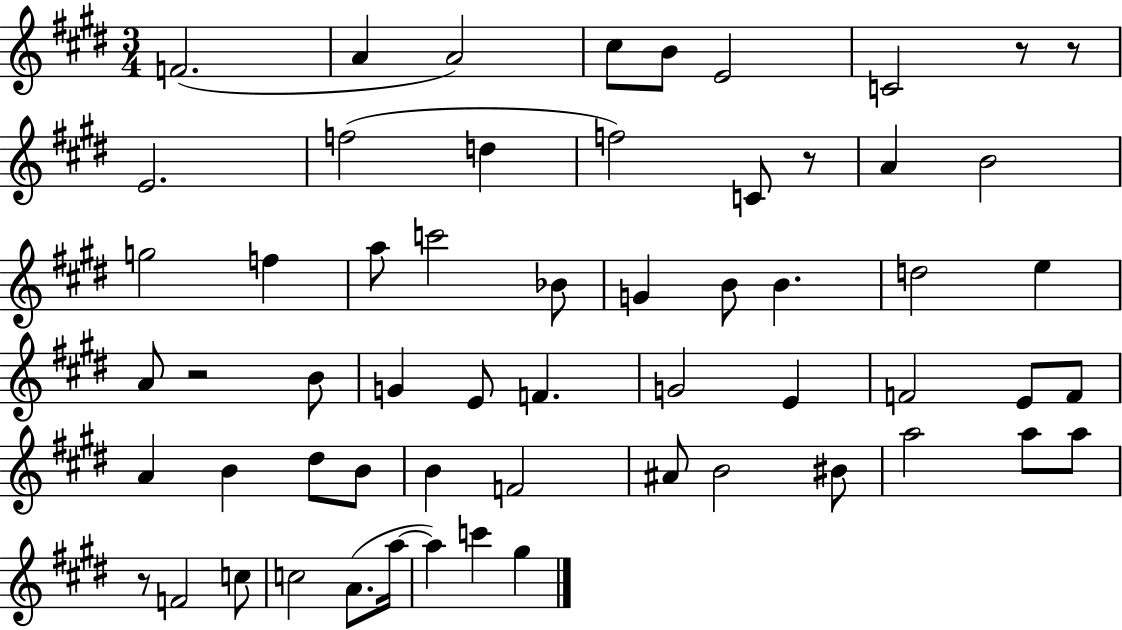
{
  \clef treble
  \numericTimeSignature
  \time 3/4
  \key e \major
  f'2.( | a'4 a'2) | cis''8 b'8 e'2 | c'2 r8 r8 | \break e'2. | f''2( d''4 | f''2) c'8 r8 | a'4 b'2 | \break g''2 f''4 | a''8 c'''2 bes'8 | g'4 b'8 b'4. | d''2 e''4 | \break a'8 r2 b'8 | g'4 e'8 f'4. | g'2 e'4 | f'2 e'8 f'8 | \break a'4 b'4 dis''8 b'8 | b'4 f'2 | ais'8 b'2 bis'8 | a''2 a''8 a''8 | \break r8 f'2 c''8 | c''2 a'8.( a''16~ | a''4) c'''4 gis''4 | \bar "|."
}